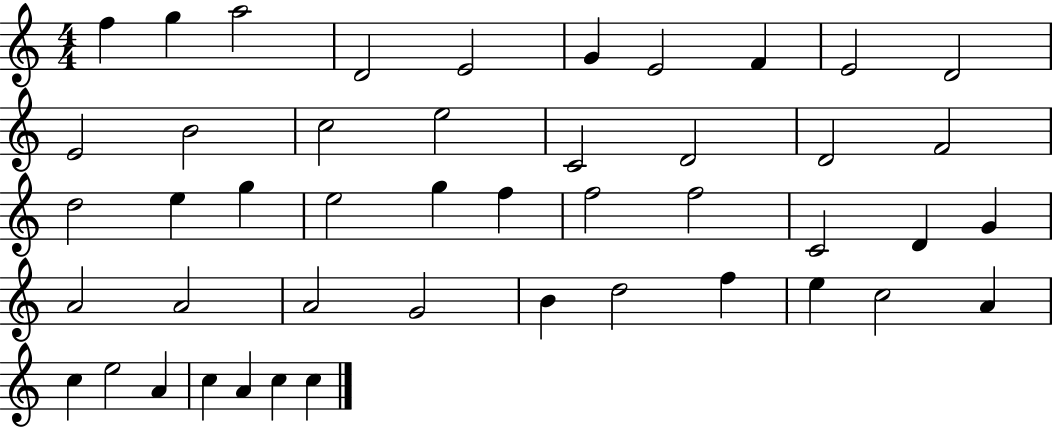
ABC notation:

X:1
T:
M:4/4
L:1/8
K:C
f2 g2 a4 | D4 E4 | G2 E4 F2 | E4 D4 |
E4 B4 | c4 e4 | C4 D4 | D4 F4 |
d4 e2 g2 | e4 g2 f2 | f4 f4 | C4 D2 G2 |
A4 A4 | A4 G4 | B2 d4 f2 | e2 c4 A2 |
c2 e4 A2 | c2 A2 c2 c2 |]